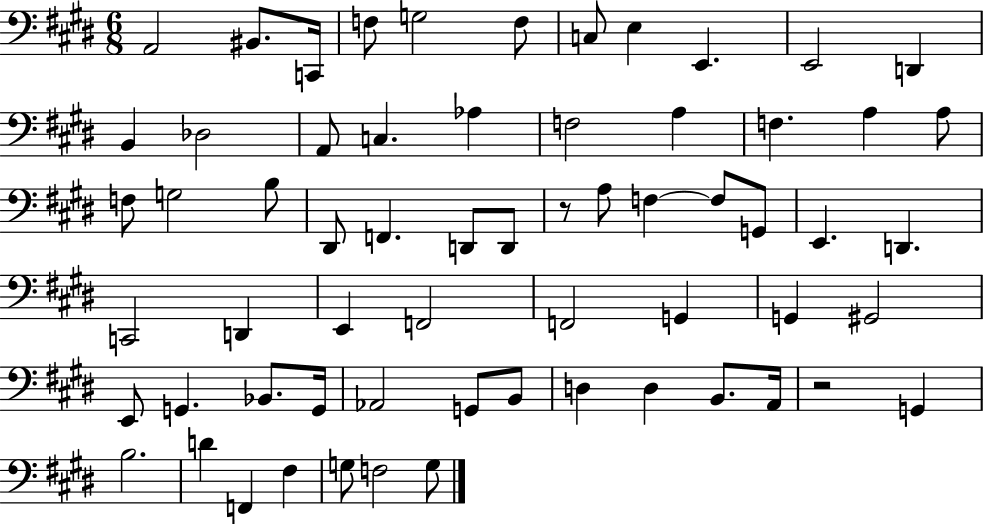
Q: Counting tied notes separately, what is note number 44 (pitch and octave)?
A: G2